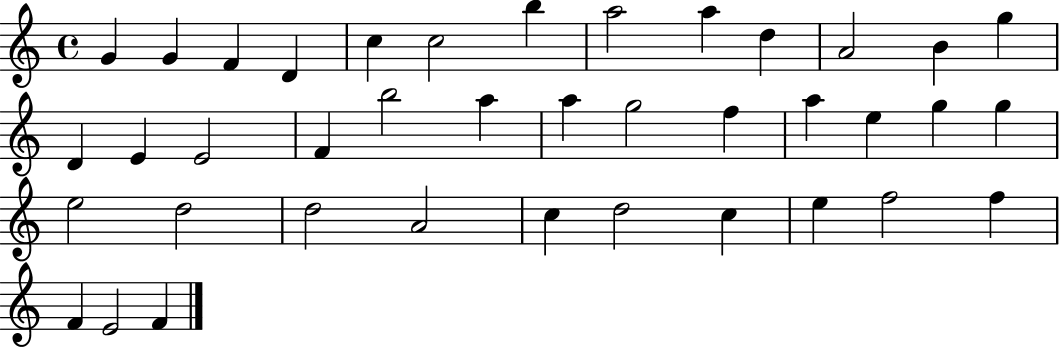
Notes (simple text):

G4/q G4/q F4/q D4/q C5/q C5/h B5/q A5/h A5/q D5/q A4/h B4/q G5/q D4/q E4/q E4/h F4/q B5/h A5/q A5/q G5/h F5/q A5/q E5/q G5/q G5/q E5/h D5/h D5/h A4/h C5/q D5/h C5/q E5/q F5/h F5/q F4/q E4/h F4/q